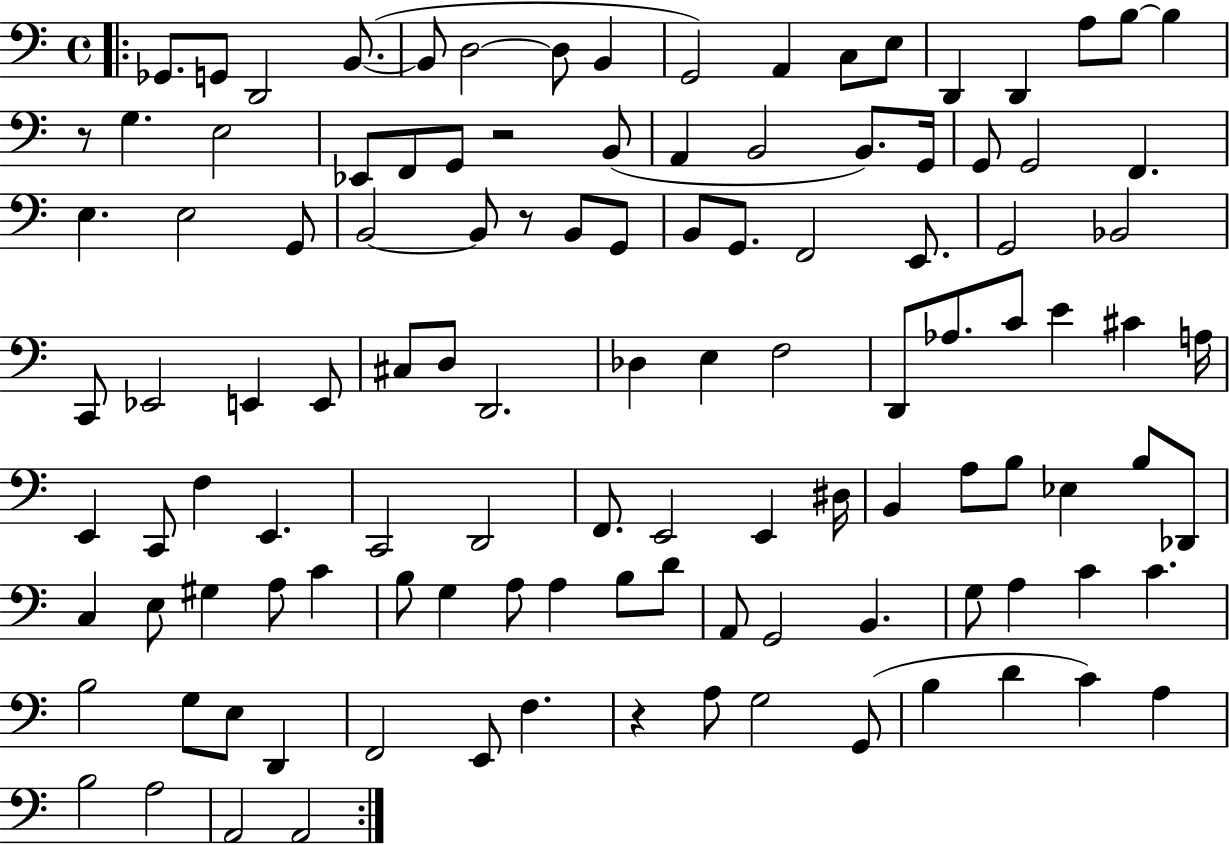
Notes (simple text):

Gb2/e. G2/e D2/h B2/e. B2/e D3/h D3/e B2/q G2/h A2/q C3/e E3/e D2/q D2/q A3/e B3/e B3/q R/e G3/q. E3/h Eb2/e F2/e G2/e R/h B2/e A2/q B2/h B2/e. G2/s G2/e G2/h F2/q. E3/q. E3/h G2/e B2/h B2/e R/e B2/e G2/e B2/e G2/e. F2/h E2/e. G2/h Bb2/h C2/e Eb2/h E2/q E2/e C#3/e D3/e D2/h. Db3/q E3/q F3/h D2/e Ab3/e. C4/e E4/q C#4/q A3/s E2/q C2/e F3/q E2/q. C2/h D2/h F2/e. E2/h E2/q D#3/s B2/q A3/e B3/e Eb3/q B3/e Db2/e C3/q E3/e G#3/q A3/e C4/q B3/e G3/q A3/e A3/q B3/e D4/e A2/e G2/h B2/q. G3/e A3/q C4/q C4/q. B3/h G3/e E3/e D2/q F2/h E2/e F3/q. R/q A3/e G3/h G2/e B3/q D4/q C4/q A3/q B3/h A3/h A2/h A2/h